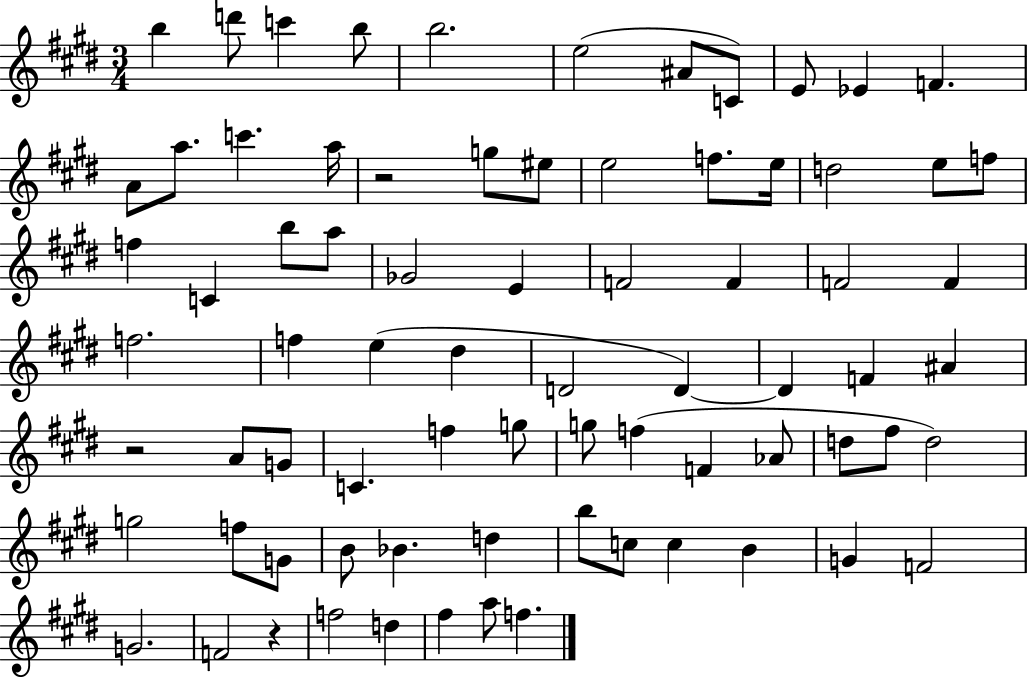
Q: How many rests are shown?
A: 3